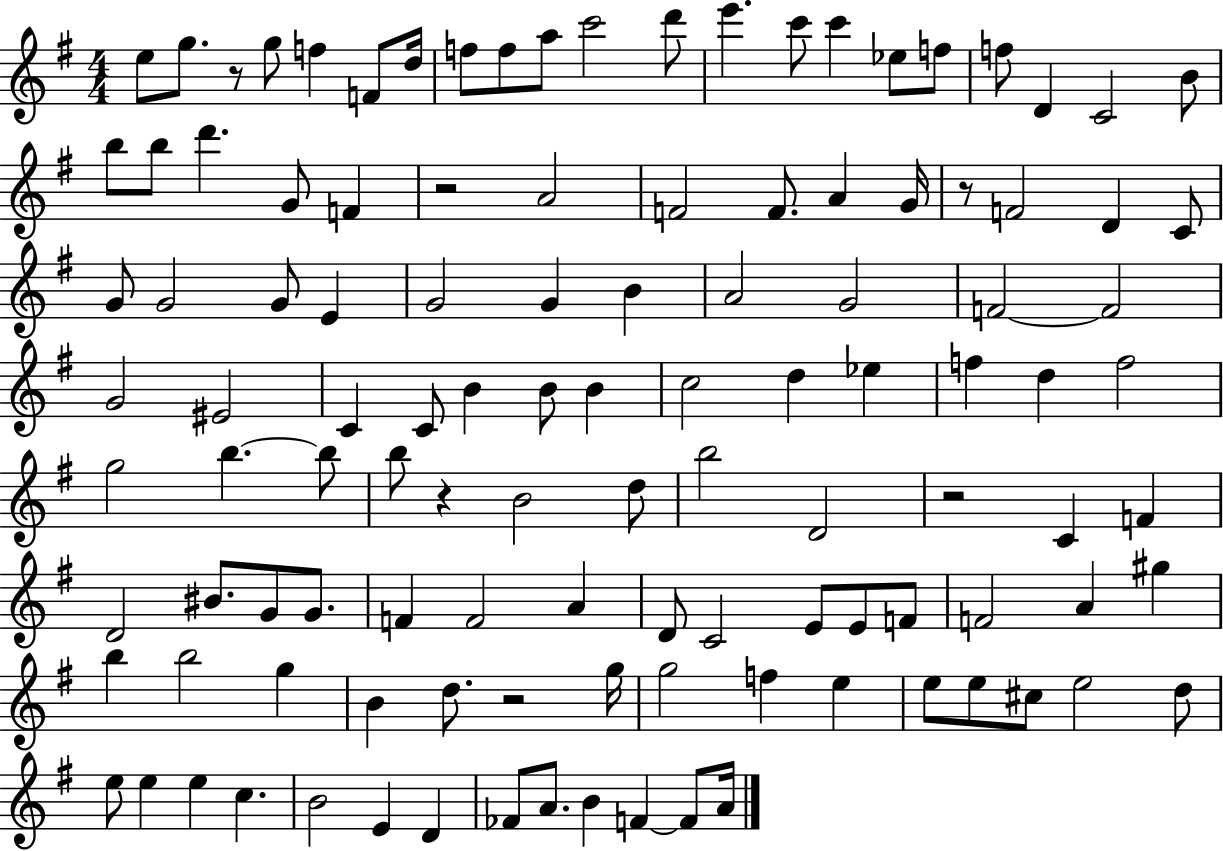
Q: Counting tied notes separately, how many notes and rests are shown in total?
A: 115